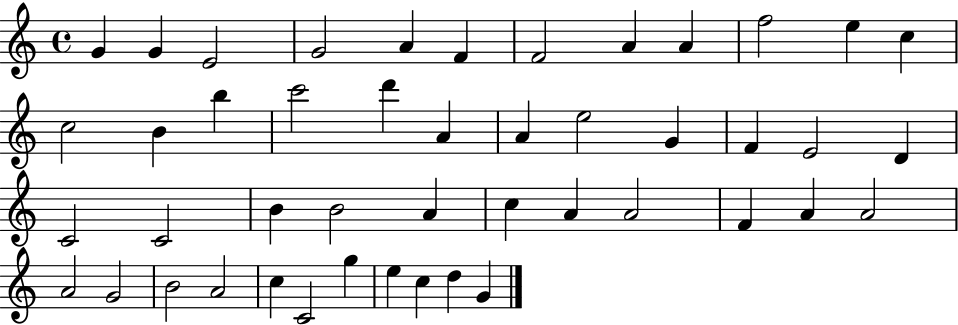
G4/q G4/q E4/h G4/h A4/q F4/q F4/h A4/q A4/q F5/h E5/q C5/q C5/h B4/q B5/q C6/h D6/q A4/q A4/q E5/h G4/q F4/q E4/h D4/q C4/h C4/h B4/q B4/h A4/q C5/q A4/q A4/h F4/q A4/q A4/h A4/h G4/h B4/h A4/h C5/q C4/h G5/q E5/q C5/q D5/q G4/q